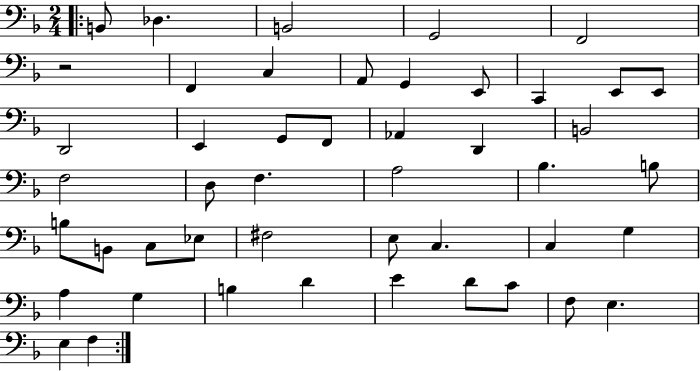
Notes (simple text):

B2/e Db3/q. B2/h G2/h F2/h R/h F2/q C3/q A2/e G2/q E2/e C2/q E2/e E2/e D2/h E2/q G2/e F2/e Ab2/q D2/q B2/h F3/h D3/e F3/q. A3/h Bb3/q. B3/e B3/e B2/e C3/e Eb3/e F#3/h E3/e C3/q. C3/q G3/q A3/q G3/q B3/q D4/q E4/q D4/e C4/e F3/e E3/q. E3/q F3/q